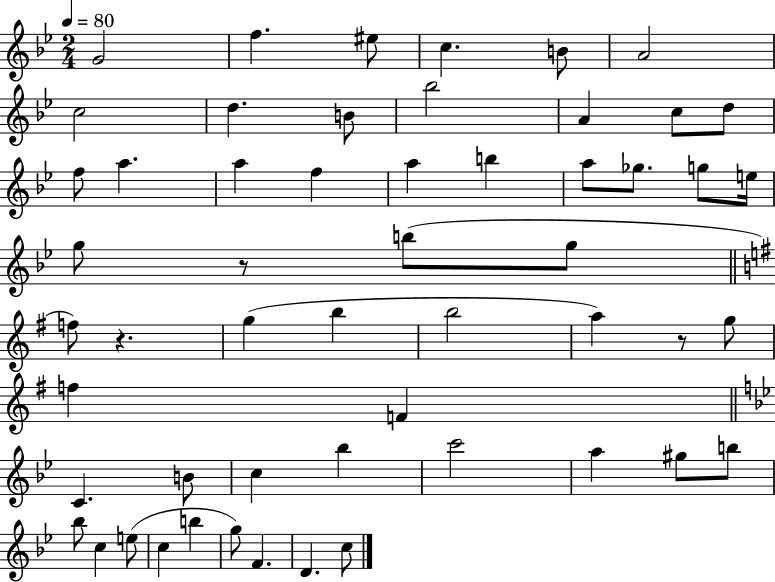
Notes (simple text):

G4/h F5/q. E#5/e C5/q. B4/e A4/h C5/h D5/q. B4/e Bb5/h A4/q C5/e D5/e F5/e A5/q. A5/q F5/q A5/q B5/q A5/e Gb5/e. G5/e E5/s G5/e R/e B5/e G5/e F5/e R/q. G5/q B5/q B5/h A5/q R/e G5/e F5/q F4/q C4/q. B4/e C5/q Bb5/q C6/h A5/q G#5/e B5/e Bb5/e C5/q E5/e C5/q B5/q G5/e F4/q. D4/q. C5/e